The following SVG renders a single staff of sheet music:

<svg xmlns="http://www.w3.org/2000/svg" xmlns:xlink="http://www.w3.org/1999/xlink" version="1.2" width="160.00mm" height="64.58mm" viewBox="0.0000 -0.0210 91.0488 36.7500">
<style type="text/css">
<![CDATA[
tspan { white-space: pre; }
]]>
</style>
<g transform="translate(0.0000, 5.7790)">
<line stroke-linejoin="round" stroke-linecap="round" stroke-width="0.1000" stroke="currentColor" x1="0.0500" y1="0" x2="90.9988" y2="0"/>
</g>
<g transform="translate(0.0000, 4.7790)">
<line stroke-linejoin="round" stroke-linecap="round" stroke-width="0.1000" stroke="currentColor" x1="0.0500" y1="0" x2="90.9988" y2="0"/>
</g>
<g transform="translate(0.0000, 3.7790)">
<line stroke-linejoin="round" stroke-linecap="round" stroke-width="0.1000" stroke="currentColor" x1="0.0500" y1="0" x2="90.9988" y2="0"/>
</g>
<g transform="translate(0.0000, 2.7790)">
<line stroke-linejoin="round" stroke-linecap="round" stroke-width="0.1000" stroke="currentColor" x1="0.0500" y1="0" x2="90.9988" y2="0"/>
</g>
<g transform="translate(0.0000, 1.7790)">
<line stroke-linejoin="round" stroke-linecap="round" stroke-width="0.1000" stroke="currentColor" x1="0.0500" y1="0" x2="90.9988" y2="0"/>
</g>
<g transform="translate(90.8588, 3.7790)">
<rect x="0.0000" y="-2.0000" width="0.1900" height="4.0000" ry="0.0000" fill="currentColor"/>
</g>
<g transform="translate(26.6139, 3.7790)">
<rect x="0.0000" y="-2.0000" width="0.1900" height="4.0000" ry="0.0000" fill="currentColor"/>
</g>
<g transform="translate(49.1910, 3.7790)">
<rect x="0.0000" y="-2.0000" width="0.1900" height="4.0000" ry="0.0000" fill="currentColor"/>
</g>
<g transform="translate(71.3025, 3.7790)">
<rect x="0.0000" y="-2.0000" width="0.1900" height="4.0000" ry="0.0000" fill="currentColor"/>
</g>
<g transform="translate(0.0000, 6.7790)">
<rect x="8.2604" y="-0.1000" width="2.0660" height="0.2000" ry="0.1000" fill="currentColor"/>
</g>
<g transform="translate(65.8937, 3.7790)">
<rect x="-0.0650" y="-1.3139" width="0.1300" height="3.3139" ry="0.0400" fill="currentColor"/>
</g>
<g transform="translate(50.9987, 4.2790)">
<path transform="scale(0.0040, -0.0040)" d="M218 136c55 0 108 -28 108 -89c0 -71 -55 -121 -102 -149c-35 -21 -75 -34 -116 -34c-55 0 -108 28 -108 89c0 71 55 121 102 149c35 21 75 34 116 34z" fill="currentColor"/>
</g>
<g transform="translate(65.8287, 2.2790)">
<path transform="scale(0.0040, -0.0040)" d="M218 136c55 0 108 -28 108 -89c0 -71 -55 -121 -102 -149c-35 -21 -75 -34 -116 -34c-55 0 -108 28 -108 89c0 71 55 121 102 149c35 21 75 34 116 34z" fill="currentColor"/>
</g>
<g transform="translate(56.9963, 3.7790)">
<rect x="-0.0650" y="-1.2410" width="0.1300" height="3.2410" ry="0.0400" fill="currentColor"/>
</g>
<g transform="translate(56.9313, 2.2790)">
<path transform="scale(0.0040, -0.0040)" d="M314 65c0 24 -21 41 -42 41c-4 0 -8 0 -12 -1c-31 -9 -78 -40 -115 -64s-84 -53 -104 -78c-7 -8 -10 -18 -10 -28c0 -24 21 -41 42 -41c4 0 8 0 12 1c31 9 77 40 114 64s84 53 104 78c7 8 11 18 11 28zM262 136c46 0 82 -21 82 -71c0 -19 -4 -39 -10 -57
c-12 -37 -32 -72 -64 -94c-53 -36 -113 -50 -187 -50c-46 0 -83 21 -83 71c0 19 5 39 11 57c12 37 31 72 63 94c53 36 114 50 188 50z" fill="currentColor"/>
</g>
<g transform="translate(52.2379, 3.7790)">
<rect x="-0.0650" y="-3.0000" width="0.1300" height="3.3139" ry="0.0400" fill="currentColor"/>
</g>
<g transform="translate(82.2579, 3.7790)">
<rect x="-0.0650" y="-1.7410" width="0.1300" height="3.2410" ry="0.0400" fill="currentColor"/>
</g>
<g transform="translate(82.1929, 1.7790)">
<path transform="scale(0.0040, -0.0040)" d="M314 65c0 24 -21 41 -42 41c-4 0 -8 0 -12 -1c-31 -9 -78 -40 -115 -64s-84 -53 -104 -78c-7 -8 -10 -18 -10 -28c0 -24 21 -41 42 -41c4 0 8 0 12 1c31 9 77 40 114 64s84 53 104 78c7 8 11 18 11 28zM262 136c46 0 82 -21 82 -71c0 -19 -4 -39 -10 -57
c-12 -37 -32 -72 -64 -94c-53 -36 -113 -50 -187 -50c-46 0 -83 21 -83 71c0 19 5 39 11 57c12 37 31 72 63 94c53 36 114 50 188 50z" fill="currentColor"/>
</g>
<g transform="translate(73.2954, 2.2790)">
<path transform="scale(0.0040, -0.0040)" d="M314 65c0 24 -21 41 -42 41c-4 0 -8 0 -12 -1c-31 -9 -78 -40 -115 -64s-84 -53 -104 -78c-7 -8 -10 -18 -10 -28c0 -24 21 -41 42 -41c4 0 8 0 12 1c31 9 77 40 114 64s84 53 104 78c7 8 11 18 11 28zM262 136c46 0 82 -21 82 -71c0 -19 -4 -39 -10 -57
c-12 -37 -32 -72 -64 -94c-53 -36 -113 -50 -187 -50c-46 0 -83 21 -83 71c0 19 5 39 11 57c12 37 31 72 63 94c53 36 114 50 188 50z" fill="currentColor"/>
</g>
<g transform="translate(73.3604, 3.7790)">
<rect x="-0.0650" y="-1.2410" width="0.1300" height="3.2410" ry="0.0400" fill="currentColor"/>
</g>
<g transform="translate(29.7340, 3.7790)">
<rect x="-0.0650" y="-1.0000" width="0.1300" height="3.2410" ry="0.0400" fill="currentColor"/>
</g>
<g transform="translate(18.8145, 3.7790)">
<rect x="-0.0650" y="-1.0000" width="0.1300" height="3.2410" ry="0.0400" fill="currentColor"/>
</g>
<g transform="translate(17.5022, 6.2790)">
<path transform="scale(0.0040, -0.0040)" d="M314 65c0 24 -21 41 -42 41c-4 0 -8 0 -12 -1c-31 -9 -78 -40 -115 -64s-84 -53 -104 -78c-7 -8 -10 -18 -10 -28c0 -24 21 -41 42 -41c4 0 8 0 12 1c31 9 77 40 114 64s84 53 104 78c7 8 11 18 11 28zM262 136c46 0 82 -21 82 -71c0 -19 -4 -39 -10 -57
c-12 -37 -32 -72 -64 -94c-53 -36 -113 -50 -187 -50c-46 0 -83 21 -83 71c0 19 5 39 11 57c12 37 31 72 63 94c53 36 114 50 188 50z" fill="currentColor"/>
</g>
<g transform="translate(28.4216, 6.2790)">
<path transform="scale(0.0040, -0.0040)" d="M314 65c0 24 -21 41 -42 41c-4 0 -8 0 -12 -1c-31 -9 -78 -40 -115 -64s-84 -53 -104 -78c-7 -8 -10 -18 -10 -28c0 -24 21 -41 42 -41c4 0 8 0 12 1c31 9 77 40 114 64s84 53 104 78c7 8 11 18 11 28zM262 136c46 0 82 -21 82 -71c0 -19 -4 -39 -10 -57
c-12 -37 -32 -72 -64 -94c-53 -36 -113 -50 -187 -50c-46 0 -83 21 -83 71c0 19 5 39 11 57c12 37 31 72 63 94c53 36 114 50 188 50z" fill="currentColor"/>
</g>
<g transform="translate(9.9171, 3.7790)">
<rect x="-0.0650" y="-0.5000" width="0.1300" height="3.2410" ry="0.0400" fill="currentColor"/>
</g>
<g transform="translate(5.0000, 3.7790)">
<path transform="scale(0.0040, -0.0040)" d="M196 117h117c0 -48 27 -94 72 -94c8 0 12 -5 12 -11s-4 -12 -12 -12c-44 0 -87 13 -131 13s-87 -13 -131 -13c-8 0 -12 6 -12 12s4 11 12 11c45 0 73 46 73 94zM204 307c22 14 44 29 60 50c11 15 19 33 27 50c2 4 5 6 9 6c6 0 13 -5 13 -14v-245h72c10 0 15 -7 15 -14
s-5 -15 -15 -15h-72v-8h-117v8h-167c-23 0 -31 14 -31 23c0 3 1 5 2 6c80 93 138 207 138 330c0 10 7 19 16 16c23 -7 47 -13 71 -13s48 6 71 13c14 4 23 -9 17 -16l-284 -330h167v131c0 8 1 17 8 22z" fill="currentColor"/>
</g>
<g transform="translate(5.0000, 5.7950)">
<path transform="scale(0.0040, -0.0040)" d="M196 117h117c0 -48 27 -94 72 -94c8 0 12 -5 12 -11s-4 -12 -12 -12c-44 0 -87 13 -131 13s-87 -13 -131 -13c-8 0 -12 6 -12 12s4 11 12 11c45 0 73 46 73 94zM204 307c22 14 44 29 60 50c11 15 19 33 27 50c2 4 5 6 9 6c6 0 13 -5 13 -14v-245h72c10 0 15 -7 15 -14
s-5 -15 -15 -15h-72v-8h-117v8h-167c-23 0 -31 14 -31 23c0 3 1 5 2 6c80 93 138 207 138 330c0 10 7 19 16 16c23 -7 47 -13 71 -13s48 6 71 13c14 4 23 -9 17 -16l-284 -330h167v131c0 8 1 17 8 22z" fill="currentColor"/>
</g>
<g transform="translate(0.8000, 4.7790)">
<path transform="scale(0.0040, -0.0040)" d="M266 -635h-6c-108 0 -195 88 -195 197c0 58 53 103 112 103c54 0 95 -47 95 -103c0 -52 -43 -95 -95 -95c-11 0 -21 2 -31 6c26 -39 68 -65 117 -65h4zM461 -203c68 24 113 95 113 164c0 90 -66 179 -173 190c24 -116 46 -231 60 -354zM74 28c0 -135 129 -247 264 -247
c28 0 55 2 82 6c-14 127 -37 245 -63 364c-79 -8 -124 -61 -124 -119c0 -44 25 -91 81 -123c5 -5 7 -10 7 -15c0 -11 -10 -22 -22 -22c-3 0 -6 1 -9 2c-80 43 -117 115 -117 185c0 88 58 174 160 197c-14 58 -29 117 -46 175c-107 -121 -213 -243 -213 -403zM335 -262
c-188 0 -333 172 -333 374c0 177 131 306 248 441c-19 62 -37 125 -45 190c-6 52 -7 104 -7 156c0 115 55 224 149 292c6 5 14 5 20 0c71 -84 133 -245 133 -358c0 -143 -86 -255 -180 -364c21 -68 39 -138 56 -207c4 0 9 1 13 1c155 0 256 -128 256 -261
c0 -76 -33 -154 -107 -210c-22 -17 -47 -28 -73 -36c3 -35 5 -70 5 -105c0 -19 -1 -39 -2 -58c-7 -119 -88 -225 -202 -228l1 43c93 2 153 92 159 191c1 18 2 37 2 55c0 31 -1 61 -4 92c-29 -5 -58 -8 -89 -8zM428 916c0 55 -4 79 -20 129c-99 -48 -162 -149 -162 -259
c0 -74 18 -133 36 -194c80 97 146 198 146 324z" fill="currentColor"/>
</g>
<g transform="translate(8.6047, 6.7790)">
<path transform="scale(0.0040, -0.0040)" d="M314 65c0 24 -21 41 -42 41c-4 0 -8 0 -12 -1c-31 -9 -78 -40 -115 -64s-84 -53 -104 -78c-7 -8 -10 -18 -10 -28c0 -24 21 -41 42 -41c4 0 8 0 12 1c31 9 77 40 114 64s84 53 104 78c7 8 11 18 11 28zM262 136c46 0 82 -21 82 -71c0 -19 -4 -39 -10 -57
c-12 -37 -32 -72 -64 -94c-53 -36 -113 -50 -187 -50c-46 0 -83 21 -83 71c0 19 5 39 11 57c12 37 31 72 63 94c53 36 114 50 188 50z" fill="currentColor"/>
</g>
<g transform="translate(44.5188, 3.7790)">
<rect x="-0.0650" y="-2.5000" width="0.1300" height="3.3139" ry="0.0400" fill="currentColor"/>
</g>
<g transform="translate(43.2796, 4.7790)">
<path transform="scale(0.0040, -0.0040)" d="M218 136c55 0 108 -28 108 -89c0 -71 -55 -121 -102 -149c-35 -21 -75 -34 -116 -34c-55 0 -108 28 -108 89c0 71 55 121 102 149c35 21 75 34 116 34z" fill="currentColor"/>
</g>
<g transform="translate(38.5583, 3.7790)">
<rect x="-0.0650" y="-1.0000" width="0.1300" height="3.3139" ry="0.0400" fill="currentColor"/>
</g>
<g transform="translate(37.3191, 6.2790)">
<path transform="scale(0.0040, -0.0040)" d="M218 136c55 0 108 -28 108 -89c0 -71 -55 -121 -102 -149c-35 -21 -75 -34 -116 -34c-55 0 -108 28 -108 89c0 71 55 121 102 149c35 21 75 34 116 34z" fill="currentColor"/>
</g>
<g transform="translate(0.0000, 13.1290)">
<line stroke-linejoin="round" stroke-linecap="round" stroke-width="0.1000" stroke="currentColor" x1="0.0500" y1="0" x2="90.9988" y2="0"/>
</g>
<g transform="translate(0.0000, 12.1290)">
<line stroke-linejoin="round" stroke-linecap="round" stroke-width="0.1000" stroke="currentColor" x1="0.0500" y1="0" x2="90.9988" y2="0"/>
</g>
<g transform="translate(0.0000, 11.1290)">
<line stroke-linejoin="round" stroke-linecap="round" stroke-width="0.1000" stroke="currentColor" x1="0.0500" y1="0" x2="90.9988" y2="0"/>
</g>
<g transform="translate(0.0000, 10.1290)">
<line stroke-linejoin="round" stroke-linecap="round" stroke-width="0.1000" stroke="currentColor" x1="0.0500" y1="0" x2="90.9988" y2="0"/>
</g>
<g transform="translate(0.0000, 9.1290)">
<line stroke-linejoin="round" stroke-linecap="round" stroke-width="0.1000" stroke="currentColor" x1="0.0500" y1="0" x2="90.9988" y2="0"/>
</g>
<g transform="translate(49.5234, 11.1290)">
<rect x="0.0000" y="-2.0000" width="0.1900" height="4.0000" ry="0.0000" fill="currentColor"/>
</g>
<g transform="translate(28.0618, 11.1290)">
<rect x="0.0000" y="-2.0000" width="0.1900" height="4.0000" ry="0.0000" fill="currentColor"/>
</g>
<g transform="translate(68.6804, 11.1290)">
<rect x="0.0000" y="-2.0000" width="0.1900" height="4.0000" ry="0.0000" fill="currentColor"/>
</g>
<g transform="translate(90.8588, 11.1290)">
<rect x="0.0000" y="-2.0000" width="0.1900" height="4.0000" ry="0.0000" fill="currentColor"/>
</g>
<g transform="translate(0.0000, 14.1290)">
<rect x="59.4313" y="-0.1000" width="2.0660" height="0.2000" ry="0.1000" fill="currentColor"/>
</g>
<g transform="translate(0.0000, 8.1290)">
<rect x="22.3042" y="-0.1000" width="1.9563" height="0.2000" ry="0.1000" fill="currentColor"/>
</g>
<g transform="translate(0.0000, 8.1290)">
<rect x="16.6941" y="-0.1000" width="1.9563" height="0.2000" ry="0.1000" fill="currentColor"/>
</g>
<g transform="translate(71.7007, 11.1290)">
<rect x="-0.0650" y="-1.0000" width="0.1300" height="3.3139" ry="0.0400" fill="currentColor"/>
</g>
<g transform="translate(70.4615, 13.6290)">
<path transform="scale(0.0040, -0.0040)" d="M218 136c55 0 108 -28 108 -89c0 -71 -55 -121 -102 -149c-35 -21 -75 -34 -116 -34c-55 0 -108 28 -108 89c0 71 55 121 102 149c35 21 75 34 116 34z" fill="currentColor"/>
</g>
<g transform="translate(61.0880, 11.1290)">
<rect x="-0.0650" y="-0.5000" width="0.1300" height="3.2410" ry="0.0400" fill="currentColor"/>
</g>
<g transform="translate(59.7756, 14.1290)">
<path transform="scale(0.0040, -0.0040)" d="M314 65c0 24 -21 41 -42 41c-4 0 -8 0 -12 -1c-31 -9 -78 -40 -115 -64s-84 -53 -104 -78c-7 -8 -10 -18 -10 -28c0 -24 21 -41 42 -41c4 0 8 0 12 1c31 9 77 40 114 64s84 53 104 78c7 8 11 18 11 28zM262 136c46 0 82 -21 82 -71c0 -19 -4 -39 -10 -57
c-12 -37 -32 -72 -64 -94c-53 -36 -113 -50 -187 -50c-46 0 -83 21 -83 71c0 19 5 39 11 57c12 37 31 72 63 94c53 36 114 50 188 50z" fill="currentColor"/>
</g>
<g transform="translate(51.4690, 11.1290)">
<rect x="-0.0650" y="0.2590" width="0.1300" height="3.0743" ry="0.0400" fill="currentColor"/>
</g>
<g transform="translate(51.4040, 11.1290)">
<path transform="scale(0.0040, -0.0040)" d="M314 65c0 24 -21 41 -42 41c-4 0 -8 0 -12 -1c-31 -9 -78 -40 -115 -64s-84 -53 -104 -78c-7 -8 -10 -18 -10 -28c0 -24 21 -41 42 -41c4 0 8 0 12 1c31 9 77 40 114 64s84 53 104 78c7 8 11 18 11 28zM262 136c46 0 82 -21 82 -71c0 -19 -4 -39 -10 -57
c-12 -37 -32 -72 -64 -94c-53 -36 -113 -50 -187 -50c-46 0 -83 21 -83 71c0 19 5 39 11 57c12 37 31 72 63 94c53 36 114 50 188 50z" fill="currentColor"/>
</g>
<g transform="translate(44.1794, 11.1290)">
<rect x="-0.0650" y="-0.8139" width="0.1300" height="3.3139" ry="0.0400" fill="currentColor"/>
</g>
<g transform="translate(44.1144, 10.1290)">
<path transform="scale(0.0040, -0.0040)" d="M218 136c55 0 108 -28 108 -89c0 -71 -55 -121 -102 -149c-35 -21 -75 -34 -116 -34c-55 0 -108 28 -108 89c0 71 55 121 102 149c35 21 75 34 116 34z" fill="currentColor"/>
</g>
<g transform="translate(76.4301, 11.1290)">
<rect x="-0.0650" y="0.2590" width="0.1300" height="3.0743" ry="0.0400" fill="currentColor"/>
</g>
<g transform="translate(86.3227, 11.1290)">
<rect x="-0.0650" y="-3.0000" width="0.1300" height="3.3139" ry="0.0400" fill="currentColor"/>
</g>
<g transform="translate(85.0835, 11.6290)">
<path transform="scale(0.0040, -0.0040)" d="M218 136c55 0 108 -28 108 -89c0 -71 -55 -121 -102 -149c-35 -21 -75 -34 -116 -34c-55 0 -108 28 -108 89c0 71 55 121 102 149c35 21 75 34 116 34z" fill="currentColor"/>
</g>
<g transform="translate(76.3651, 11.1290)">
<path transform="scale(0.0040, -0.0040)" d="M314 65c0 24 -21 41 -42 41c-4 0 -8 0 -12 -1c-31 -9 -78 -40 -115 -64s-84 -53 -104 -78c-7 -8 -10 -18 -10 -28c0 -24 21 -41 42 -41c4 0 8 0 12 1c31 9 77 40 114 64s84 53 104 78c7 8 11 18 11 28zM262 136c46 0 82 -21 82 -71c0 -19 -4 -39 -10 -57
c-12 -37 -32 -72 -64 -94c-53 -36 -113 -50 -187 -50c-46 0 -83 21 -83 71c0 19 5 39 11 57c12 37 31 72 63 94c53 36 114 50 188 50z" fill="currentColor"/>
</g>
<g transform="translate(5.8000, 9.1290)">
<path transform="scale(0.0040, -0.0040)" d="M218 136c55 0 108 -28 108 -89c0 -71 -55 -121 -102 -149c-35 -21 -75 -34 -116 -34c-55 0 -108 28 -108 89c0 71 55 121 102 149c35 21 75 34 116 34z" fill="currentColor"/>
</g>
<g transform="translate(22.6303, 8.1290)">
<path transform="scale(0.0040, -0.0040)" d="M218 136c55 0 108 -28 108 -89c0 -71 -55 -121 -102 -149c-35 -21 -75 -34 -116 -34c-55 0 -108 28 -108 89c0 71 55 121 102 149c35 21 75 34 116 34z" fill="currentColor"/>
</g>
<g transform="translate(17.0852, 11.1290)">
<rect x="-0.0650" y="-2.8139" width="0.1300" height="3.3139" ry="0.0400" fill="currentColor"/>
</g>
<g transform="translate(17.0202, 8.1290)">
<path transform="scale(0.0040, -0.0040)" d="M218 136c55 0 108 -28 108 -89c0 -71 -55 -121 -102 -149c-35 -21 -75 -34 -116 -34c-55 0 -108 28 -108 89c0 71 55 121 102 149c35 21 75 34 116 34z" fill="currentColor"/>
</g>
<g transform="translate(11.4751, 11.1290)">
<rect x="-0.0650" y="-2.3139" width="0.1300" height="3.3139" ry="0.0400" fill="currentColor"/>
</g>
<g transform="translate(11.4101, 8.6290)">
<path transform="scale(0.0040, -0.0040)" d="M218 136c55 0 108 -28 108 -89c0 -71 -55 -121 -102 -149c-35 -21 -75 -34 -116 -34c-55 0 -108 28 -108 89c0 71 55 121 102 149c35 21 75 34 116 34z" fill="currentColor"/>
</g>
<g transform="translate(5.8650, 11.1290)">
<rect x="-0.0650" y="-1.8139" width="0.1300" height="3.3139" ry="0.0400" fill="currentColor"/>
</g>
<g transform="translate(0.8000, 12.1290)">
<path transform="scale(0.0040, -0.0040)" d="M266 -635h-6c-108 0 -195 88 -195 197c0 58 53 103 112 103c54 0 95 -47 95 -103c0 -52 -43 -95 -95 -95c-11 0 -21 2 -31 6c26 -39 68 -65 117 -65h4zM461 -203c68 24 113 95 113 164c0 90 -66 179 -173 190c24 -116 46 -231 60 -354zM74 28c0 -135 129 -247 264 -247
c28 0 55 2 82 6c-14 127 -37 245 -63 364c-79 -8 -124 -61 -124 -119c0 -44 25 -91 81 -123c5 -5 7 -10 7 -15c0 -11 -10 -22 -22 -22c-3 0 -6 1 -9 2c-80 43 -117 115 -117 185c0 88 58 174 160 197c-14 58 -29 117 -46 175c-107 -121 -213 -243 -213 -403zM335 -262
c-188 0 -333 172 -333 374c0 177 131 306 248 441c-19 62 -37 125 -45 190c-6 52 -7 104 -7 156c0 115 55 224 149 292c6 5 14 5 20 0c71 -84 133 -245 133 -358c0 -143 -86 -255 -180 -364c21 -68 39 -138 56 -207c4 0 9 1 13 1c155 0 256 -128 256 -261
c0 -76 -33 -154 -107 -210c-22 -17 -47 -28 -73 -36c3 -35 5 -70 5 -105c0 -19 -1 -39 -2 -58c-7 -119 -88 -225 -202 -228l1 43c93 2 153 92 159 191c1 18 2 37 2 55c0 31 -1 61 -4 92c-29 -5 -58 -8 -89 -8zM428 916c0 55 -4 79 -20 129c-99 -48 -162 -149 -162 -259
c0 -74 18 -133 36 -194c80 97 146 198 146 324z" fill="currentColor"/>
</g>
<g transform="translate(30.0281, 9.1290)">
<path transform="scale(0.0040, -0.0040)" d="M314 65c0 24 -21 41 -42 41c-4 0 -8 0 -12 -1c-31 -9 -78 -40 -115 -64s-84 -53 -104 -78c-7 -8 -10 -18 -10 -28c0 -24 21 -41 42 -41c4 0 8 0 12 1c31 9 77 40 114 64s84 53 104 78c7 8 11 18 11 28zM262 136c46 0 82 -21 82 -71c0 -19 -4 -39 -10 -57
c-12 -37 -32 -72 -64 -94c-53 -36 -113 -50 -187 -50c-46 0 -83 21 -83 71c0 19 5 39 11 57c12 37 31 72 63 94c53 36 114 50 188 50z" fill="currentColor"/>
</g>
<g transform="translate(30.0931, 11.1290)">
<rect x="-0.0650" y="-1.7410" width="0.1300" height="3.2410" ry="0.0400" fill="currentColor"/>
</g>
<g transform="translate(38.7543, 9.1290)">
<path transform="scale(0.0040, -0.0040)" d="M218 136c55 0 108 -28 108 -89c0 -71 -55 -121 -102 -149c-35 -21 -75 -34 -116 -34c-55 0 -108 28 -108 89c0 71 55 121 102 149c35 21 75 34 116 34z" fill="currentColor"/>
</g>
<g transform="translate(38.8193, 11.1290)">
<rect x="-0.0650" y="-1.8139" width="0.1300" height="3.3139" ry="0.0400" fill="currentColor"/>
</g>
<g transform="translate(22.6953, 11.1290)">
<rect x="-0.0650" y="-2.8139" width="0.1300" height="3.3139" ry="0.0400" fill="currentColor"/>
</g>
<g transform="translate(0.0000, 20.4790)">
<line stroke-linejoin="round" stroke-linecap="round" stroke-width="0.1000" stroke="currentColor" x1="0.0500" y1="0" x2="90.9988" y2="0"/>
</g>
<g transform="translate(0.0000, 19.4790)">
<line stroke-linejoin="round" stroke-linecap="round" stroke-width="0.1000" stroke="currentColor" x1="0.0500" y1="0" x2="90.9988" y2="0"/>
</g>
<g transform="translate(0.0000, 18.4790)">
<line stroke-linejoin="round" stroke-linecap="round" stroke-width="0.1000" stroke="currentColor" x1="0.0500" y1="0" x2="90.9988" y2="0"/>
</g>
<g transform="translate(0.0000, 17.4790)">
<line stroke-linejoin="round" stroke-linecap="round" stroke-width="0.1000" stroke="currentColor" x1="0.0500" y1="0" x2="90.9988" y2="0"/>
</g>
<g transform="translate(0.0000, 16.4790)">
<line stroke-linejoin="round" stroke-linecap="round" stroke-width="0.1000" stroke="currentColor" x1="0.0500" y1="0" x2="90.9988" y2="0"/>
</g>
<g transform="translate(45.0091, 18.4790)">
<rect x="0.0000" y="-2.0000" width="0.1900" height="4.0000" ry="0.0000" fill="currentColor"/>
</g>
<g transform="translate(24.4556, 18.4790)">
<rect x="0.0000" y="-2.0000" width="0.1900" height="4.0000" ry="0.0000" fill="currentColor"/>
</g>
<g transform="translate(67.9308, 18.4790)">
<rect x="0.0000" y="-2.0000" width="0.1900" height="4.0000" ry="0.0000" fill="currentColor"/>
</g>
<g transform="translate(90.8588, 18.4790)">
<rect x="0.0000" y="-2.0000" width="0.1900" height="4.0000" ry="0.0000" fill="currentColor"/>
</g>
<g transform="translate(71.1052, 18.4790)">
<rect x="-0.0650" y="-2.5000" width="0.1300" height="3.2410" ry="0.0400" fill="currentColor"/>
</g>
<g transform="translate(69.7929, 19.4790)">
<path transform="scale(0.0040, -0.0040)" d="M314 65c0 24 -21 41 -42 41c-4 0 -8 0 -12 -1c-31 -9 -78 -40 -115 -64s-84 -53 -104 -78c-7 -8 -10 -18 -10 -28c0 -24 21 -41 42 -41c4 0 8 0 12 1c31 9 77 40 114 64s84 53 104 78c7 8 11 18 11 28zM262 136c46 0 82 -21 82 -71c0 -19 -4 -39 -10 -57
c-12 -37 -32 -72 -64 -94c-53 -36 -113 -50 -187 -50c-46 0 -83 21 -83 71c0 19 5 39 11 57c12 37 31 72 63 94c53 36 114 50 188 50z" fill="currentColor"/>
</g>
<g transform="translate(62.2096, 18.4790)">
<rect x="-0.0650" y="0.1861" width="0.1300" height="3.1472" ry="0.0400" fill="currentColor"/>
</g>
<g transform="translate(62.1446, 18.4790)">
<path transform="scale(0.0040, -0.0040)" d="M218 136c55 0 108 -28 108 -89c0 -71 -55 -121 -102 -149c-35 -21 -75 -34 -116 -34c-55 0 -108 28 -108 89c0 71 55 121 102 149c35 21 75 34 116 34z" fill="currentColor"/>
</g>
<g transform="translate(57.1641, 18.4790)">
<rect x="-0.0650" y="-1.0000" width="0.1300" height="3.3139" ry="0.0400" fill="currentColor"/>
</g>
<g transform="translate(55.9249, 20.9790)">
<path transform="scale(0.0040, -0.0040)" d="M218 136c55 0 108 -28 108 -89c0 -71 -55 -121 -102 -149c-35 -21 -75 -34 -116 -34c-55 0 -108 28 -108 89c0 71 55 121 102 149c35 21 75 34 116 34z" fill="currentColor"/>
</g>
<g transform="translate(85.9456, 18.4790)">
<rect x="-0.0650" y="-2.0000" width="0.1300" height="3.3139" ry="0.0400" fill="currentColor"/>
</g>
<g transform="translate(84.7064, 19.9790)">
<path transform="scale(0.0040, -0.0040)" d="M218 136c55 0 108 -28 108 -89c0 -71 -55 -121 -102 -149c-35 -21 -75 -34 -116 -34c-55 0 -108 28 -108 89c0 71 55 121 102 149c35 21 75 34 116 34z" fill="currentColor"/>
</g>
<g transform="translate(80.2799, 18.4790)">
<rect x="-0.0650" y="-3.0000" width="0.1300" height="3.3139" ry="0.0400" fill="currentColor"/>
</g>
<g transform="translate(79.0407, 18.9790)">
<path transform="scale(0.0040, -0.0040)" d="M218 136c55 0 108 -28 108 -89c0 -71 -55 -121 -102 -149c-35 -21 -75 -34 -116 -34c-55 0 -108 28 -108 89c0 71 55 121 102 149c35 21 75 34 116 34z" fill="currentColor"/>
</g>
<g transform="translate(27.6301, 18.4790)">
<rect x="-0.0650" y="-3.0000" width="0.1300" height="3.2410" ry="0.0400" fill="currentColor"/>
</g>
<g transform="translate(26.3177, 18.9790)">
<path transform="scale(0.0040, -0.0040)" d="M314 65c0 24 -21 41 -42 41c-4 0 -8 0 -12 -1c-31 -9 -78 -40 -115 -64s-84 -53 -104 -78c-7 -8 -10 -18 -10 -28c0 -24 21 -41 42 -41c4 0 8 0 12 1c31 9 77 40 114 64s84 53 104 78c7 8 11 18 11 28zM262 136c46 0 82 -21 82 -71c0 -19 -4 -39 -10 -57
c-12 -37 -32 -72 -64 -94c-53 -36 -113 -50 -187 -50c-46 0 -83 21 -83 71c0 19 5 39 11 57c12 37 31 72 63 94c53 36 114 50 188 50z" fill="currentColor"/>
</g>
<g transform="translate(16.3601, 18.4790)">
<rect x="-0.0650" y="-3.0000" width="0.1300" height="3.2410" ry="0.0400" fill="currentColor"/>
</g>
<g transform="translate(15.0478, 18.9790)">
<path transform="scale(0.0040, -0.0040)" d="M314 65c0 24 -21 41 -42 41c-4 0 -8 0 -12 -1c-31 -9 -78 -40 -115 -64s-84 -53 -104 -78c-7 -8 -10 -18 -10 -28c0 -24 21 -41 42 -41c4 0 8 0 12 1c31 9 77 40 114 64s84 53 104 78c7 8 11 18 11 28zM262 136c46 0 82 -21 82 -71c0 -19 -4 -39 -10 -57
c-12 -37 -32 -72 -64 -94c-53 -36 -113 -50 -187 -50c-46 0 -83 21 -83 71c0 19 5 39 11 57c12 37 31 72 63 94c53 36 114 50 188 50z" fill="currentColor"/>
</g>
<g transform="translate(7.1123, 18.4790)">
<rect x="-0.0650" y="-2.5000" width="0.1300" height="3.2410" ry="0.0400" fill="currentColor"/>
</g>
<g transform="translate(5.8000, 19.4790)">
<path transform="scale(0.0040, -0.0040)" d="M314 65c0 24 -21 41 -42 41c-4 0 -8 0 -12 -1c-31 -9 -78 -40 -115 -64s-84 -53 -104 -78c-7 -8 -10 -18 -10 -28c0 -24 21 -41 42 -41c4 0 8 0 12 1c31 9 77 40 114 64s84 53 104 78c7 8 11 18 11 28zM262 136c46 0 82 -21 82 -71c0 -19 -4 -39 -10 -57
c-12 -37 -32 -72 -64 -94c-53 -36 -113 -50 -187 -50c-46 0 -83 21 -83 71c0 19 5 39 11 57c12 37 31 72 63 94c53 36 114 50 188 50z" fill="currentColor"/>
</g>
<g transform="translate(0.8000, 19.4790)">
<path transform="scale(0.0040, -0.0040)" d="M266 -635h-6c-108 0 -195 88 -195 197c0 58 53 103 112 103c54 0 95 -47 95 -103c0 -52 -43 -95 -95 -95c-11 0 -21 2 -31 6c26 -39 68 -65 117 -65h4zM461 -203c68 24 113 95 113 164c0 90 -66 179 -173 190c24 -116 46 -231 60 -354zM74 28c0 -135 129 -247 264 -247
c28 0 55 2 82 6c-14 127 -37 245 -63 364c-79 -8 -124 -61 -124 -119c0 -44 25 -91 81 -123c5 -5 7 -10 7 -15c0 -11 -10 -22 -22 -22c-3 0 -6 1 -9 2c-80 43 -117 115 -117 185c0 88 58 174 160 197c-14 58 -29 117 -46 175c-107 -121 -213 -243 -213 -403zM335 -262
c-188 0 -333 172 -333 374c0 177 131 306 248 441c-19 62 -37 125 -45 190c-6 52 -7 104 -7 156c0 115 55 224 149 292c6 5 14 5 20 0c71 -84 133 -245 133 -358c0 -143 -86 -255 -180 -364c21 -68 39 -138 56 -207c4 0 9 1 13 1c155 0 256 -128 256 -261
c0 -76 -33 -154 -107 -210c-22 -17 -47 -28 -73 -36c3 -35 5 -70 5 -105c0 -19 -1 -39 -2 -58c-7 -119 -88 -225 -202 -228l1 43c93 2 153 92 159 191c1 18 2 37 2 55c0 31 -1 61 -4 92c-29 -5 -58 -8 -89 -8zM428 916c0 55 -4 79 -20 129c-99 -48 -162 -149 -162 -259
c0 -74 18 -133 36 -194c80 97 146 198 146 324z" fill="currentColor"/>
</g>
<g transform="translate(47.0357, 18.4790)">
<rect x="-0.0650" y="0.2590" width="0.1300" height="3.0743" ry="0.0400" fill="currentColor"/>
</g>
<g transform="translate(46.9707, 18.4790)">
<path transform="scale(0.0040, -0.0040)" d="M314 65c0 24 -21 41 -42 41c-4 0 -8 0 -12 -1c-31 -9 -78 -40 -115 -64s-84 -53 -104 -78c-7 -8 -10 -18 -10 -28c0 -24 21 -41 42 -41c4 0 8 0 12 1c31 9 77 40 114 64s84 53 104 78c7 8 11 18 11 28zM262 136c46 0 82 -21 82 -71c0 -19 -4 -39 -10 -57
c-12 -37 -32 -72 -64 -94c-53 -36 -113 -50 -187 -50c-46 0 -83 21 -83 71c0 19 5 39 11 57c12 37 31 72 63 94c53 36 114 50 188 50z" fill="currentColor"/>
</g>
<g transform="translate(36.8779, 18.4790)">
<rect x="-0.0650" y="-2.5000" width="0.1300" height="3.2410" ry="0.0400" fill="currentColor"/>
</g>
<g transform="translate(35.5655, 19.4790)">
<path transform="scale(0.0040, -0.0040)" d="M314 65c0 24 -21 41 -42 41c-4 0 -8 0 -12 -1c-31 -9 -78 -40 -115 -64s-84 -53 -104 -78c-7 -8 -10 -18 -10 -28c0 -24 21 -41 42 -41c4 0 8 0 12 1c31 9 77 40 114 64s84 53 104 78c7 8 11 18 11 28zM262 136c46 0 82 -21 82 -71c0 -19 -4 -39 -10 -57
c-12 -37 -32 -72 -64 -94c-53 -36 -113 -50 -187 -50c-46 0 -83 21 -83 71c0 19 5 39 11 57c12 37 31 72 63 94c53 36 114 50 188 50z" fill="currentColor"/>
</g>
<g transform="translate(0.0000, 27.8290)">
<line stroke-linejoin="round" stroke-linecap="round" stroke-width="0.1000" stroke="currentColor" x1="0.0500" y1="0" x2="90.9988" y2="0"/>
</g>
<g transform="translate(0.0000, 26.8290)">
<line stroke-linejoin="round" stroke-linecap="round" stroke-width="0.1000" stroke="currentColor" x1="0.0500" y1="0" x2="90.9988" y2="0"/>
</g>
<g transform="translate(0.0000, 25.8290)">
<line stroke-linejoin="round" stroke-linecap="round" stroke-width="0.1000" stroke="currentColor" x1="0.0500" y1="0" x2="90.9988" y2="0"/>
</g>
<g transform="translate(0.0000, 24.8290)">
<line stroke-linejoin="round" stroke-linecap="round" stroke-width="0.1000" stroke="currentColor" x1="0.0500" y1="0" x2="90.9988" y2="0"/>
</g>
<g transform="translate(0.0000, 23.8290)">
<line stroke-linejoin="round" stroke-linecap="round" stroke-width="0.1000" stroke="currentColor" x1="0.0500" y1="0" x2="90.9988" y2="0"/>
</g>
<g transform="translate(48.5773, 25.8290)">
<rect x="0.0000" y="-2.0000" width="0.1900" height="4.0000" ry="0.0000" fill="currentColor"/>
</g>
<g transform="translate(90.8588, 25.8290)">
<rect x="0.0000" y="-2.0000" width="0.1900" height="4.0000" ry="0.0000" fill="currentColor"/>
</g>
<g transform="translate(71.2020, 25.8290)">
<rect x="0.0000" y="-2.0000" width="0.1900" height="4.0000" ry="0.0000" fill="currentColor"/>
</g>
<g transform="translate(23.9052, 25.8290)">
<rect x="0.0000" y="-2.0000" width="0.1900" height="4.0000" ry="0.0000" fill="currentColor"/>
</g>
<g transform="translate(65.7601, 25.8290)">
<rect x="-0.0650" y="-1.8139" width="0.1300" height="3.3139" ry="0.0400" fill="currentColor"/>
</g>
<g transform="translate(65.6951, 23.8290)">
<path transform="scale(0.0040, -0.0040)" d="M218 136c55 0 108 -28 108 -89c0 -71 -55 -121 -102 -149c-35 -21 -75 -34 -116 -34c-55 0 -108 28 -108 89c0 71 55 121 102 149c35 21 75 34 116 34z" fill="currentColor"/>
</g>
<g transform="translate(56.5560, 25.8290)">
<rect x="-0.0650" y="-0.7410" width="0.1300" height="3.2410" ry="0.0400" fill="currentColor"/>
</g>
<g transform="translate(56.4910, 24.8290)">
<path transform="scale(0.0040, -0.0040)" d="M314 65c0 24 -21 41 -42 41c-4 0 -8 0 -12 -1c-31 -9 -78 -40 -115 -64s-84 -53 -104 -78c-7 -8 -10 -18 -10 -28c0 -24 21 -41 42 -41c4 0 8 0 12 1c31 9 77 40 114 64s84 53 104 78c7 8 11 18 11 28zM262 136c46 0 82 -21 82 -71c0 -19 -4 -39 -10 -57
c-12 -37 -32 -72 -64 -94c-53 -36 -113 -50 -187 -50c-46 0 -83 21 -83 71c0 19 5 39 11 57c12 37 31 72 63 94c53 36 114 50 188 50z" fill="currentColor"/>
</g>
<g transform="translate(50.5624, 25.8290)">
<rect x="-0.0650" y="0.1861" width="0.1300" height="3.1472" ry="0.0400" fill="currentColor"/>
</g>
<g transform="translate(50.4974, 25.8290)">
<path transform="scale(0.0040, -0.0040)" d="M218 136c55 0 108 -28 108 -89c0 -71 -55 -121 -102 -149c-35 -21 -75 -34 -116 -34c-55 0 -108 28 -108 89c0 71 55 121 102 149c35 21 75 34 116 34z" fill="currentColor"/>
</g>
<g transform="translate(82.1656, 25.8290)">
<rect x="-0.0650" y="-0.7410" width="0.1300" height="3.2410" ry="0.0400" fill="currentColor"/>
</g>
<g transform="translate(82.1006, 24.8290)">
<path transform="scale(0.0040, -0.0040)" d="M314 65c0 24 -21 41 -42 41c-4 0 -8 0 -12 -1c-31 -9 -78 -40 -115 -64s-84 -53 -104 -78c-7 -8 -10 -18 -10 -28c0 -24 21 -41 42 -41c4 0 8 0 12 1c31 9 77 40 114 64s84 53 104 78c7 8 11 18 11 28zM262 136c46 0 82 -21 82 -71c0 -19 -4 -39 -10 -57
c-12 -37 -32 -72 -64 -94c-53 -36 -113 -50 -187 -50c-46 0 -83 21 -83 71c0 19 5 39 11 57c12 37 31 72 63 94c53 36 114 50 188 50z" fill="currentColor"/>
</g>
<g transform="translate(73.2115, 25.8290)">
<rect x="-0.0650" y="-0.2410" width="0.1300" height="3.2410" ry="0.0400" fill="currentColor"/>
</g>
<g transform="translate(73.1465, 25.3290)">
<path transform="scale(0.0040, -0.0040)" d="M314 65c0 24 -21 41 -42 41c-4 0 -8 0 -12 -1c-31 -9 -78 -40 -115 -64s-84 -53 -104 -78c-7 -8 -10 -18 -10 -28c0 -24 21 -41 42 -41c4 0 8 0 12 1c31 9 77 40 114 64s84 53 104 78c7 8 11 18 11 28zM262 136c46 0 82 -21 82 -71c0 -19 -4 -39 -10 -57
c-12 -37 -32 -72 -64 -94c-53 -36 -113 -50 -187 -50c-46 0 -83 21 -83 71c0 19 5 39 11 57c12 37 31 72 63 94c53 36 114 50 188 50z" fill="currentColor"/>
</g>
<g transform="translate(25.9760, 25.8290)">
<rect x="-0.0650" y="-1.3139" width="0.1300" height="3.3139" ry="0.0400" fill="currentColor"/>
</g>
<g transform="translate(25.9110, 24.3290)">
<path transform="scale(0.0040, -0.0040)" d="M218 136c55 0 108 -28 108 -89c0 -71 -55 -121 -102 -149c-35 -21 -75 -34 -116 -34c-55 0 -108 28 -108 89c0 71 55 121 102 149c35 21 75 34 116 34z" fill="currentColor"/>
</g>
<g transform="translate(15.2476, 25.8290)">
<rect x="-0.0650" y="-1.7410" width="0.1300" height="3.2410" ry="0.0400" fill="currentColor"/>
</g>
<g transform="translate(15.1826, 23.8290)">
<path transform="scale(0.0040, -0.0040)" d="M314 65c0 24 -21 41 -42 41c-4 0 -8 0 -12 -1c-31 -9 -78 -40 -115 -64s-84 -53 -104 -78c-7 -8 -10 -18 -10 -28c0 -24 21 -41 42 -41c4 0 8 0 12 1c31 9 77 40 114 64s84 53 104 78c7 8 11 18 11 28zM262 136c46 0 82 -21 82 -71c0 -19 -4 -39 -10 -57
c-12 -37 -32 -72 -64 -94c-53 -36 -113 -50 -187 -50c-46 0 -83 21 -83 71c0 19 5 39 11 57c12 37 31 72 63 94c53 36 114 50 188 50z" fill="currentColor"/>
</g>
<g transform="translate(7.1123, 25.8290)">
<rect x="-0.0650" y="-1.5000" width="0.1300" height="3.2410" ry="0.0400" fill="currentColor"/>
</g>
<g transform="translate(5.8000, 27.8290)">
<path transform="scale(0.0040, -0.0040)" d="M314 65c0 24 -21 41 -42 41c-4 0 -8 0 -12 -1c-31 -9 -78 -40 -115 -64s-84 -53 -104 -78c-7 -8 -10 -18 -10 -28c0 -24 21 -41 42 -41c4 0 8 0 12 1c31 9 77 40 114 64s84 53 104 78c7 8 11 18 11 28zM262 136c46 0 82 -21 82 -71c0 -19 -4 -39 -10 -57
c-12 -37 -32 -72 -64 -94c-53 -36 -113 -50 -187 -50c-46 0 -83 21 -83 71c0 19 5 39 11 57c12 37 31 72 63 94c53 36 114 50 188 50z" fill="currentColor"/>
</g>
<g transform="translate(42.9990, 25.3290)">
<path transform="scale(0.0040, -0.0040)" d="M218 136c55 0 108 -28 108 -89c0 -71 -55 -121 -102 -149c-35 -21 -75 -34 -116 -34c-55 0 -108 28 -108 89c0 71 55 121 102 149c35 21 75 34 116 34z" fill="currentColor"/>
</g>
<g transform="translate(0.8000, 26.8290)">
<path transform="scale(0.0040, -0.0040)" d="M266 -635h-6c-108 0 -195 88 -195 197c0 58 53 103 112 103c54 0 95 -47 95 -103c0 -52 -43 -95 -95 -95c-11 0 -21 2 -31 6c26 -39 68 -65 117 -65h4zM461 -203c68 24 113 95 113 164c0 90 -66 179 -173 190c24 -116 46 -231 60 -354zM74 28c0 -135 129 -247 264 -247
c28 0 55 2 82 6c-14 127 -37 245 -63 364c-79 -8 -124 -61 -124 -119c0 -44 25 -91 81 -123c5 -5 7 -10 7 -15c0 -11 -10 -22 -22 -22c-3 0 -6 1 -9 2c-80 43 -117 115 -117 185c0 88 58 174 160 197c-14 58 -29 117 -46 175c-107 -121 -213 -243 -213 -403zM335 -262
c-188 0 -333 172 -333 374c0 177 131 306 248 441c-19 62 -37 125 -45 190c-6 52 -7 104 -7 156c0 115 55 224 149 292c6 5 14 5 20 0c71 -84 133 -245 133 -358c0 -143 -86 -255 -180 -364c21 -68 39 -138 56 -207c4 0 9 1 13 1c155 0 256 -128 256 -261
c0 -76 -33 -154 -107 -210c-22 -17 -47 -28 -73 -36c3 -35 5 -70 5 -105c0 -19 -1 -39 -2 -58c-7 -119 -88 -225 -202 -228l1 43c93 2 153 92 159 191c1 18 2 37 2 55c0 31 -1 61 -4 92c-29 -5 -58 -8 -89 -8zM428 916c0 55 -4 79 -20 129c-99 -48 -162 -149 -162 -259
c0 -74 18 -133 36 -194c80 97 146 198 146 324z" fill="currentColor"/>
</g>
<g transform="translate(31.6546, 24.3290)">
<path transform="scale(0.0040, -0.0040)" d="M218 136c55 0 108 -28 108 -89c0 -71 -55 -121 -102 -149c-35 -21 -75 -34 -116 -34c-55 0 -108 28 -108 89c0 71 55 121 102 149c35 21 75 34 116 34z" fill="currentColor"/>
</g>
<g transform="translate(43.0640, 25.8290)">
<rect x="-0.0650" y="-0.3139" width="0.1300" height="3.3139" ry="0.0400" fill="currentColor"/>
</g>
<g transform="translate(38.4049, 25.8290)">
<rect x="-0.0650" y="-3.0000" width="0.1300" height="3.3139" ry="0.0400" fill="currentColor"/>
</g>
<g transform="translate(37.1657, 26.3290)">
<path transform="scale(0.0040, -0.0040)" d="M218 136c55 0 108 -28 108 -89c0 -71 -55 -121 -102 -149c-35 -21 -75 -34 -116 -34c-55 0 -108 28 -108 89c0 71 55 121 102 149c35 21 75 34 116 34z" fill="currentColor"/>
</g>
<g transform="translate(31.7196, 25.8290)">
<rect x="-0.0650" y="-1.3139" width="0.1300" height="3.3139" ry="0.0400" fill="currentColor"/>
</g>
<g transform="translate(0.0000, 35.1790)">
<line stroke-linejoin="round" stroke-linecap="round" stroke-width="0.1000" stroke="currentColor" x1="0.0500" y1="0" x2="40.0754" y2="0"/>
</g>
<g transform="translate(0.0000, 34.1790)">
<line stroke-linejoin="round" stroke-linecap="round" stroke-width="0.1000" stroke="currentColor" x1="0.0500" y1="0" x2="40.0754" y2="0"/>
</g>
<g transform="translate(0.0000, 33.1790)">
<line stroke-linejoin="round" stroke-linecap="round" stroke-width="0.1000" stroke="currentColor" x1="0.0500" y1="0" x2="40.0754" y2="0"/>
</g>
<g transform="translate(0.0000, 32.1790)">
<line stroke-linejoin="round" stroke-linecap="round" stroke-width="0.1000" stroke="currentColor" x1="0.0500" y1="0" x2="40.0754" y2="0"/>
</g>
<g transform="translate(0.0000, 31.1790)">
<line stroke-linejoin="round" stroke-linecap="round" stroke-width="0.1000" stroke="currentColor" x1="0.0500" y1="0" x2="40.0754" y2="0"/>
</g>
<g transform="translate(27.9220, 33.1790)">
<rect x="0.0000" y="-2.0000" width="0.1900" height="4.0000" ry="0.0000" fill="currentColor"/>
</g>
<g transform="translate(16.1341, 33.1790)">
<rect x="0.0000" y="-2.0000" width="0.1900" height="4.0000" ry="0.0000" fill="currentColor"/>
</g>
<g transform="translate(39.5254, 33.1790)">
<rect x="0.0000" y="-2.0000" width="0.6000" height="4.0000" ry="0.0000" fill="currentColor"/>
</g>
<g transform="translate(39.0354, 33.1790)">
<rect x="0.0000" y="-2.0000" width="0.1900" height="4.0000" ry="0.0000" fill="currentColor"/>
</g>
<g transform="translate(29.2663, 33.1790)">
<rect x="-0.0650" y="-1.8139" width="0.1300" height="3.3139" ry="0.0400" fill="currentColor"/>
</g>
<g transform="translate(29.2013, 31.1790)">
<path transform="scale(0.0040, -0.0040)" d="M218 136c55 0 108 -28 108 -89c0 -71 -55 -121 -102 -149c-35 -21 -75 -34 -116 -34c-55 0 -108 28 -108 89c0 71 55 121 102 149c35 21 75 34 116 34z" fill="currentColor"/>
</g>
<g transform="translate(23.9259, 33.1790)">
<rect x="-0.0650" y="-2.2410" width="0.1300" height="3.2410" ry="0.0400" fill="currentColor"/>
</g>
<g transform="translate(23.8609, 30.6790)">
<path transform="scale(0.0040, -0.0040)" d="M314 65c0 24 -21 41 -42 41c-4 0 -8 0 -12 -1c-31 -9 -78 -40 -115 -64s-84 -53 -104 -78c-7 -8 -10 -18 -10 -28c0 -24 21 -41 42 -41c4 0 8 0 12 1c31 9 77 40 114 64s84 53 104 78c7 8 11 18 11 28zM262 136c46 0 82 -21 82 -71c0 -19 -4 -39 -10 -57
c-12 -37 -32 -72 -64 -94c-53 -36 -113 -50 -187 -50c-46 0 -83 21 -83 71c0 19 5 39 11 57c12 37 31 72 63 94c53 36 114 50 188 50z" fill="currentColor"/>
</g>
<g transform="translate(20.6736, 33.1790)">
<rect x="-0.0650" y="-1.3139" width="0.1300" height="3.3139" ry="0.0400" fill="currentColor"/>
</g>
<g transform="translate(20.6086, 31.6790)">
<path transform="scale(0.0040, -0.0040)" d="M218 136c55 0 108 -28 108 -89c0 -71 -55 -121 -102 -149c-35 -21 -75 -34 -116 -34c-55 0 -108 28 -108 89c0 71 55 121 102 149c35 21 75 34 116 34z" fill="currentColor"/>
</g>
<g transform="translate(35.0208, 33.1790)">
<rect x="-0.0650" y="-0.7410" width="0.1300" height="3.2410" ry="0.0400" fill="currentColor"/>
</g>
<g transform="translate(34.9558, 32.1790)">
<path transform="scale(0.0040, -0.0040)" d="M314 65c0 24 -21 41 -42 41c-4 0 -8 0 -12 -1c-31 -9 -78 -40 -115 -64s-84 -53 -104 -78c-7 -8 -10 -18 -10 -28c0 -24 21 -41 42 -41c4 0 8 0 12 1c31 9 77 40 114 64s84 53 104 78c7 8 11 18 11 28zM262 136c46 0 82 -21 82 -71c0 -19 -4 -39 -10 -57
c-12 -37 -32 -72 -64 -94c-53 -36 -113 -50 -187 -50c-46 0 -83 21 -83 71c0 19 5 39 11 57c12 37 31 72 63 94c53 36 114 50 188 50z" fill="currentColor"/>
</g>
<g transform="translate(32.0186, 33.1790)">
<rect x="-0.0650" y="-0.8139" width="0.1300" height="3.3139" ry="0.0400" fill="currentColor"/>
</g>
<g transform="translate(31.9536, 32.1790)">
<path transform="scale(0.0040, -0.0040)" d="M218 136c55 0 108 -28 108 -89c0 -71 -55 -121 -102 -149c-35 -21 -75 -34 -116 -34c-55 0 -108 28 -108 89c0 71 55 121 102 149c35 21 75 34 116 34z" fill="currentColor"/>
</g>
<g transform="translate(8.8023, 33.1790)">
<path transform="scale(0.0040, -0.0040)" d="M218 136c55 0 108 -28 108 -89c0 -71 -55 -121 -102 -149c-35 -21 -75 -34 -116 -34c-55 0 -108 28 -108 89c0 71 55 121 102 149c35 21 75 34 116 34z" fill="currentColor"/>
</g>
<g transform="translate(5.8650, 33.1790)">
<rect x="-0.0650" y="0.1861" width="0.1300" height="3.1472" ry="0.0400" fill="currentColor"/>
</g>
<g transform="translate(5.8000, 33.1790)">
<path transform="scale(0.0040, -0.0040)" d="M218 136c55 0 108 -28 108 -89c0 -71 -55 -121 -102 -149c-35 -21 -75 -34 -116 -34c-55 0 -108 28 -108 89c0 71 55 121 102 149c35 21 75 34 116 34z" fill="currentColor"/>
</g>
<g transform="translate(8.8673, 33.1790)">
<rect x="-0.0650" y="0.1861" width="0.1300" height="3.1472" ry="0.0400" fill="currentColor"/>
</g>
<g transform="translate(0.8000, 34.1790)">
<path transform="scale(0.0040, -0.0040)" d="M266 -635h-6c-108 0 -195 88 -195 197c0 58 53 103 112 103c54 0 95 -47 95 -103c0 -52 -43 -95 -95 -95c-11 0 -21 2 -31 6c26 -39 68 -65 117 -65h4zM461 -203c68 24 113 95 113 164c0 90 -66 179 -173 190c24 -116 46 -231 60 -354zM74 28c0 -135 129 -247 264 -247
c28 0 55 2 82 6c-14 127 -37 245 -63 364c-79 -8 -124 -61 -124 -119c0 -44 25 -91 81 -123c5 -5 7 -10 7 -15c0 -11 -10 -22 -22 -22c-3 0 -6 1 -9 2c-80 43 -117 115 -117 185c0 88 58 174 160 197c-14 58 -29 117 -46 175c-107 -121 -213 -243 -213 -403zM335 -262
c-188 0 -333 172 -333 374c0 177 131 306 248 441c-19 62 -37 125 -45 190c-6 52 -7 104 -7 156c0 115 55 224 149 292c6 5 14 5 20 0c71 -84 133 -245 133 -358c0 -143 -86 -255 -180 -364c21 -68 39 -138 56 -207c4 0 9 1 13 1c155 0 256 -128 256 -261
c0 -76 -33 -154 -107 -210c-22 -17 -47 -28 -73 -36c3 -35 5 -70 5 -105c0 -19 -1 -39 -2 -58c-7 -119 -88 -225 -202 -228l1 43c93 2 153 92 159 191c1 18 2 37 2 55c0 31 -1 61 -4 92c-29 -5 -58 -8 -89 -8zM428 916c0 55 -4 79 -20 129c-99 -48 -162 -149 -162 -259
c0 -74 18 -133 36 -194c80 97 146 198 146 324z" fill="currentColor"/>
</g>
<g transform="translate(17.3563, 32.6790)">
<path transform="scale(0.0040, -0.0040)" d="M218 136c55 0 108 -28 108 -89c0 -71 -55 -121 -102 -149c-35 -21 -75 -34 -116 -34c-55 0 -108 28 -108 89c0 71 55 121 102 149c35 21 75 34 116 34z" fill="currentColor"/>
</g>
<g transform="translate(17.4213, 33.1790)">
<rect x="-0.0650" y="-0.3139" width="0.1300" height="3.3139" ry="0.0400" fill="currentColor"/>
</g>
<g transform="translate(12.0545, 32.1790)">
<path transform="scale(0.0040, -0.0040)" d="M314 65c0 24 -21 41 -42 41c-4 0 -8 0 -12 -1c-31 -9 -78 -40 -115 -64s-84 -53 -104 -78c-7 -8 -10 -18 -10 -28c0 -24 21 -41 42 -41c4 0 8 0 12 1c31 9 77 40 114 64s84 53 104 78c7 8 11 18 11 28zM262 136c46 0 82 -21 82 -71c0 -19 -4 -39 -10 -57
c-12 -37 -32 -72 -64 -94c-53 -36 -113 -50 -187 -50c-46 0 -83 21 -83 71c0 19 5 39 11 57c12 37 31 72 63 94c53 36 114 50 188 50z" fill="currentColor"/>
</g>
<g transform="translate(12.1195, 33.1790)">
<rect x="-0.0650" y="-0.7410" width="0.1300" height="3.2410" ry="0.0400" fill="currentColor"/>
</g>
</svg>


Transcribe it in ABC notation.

X:1
T:
M:4/4
L:1/8
K:C
C4 D4 | D4 D2 G2 | A2 e4 e2 | e4 f4 |
f2 g2 a2 a2 | f4 f2 d2 | B4 C4 | D2 B4 A2 |
G4 A4 | A4 G4 | B4 D2 B2 | G4 A2 F2 |
E4 f4 | e2 e2 A2 c2 | B2 d4 f2 | c4 d4 |
B2 B2 d4 | c2 e2 g4 | f2 d2 d4 |]